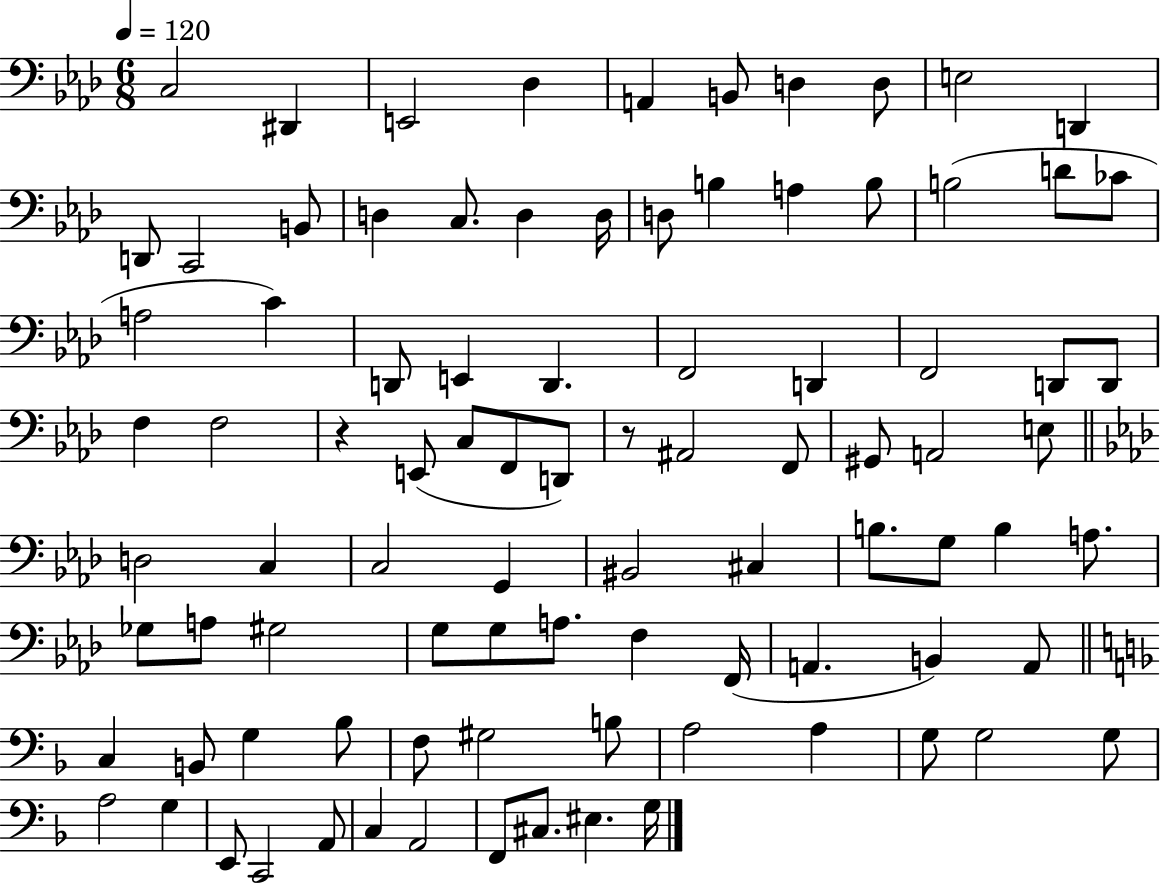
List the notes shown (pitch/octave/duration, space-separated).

C3/h D#2/q E2/h Db3/q A2/q B2/e D3/q D3/e E3/h D2/q D2/e C2/h B2/e D3/q C3/e. D3/q D3/s D3/e B3/q A3/q B3/e B3/h D4/e Cb4/e A3/h C4/q D2/e E2/q D2/q. F2/h D2/q F2/h D2/e D2/e F3/q F3/h R/q E2/e C3/e F2/e D2/e R/e A#2/h F2/e G#2/e A2/h E3/e D3/h C3/q C3/h G2/q B#2/h C#3/q B3/e. G3/e B3/q A3/e. Gb3/e A3/e G#3/h G3/e G3/e A3/e. F3/q F2/s A2/q. B2/q A2/e C3/q B2/e G3/q Bb3/e F3/e G#3/h B3/e A3/h A3/q G3/e G3/h G3/e A3/h G3/q E2/e C2/h A2/e C3/q A2/h F2/e C#3/e. E#3/q. G3/s